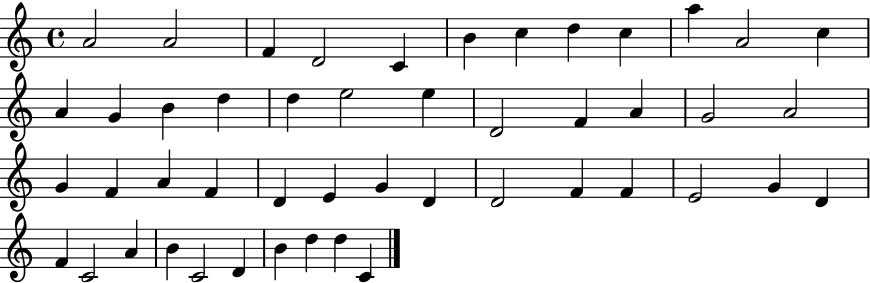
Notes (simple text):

A4/h A4/h F4/q D4/h C4/q B4/q C5/q D5/q C5/q A5/q A4/h C5/q A4/q G4/q B4/q D5/q D5/q E5/h E5/q D4/h F4/q A4/q G4/h A4/h G4/q F4/q A4/q F4/q D4/q E4/q G4/q D4/q D4/h F4/q F4/q E4/h G4/q D4/q F4/q C4/h A4/q B4/q C4/h D4/q B4/q D5/q D5/q C4/q